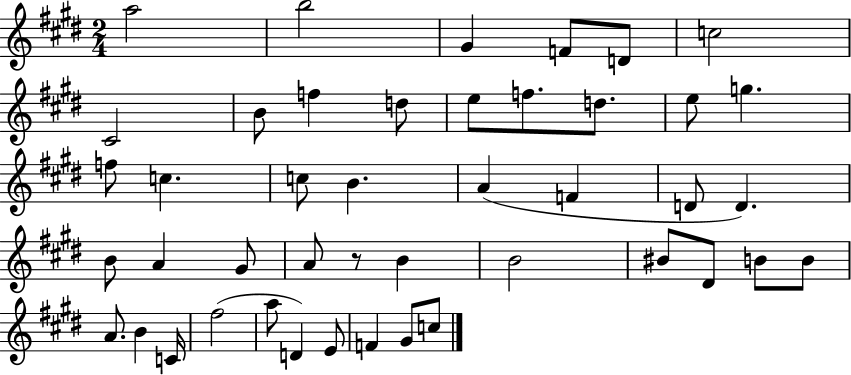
{
  \clef treble
  \numericTimeSignature
  \time 2/4
  \key e \major
  a''2 | b''2 | gis'4 f'8 d'8 | c''2 | \break cis'2 | b'8 f''4 d''8 | e''8 f''8. d''8. | e''8 g''4. | \break f''8 c''4. | c''8 b'4. | a'4( f'4 | d'8 d'4.) | \break b'8 a'4 gis'8 | a'8 r8 b'4 | b'2 | bis'8 dis'8 b'8 b'8 | \break a'8. b'4 c'16 | fis''2( | a''8 d'4) e'8 | f'4 gis'8 c''8 | \break \bar "|."
}